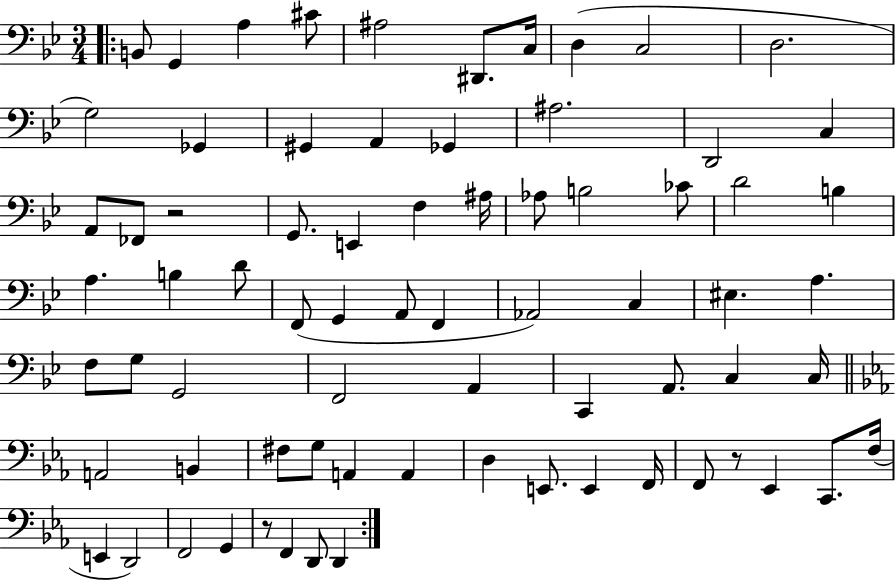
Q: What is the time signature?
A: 3/4